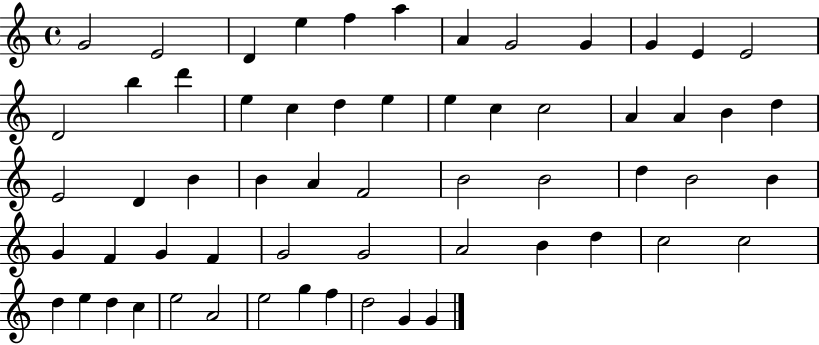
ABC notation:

X:1
T:
M:C
L:1/8
K:C
G4 E4 | D2 e2 f2 a2 | A2 G4 G2 | G2 E2 E4 |
D4 b2 d'2 | e2 c2 d2 e2 | e2 c2 c4 | A2 A2 B2 d2 |
E4 D2 B2 | B2 A2 F4 | B4 B4 | d2 B4 B2 |
G2 F2 G2 F2 | G4 G4 | A4 B2 d2 | c4 c4 |
d2 e2 d2 c2 | e4 A4 | e4 g2 f2 | d4 G2 G2 |]